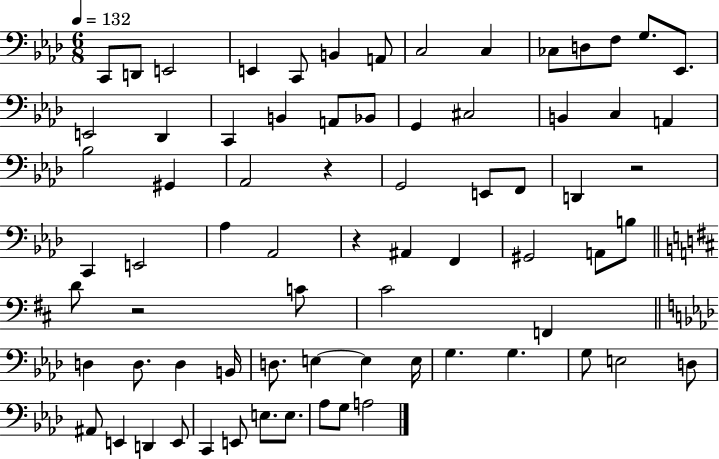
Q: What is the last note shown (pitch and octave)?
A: A3